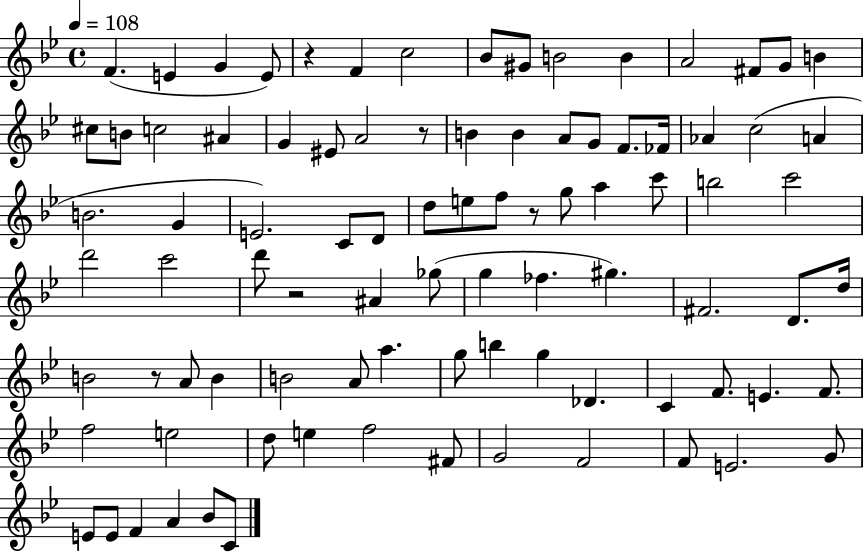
F4/q. E4/q G4/q E4/e R/q F4/q C5/h Bb4/e G#4/e B4/h B4/q A4/h F#4/e G4/e B4/q C#5/e B4/e C5/h A#4/q G4/q E#4/e A4/h R/e B4/q B4/q A4/e G4/e F4/e. Fb4/s Ab4/q C5/h A4/q B4/h. G4/q E4/h. C4/e D4/e D5/e E5/e F5/e R/e G5/e A5/q C6/e B5/h C6/h D6/h C6/h D6/e R/h A#4/q Gb5/e G5/q Fb5/q. G#5/q. F#4/h. D4/e. D5/s B4/h R/e A4/e B4/q B4/h A4/e A5/q. G5/e B5/q G5/q Db4/q. C4/q F4/e. E4/q. F4/e. F5/h E5/h D5/e E5/q F5/h F#4/e G4/h F4/h F4/e E4/h. G4/e E4/e E4/e F4/q A4/q Bb4/e C4/e